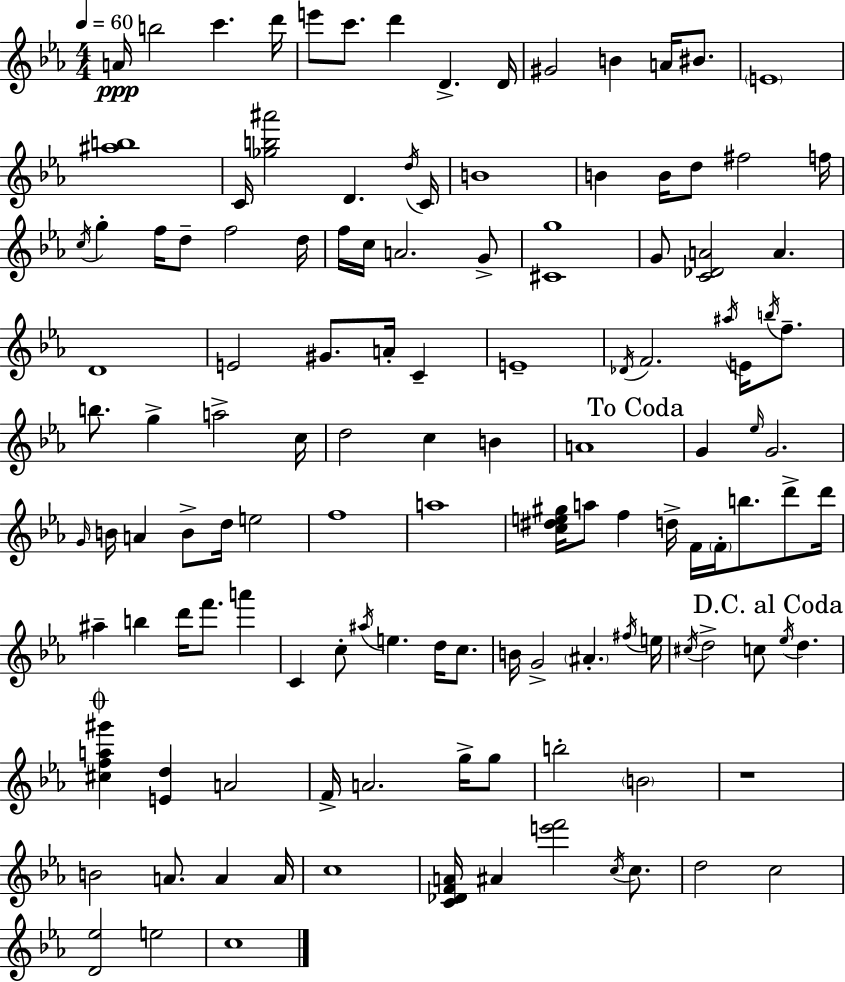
{
  \clef treble
  \numericTimeSignature
  \time 4/4
  \key ees \major
  \tempo 4 = 60
  a'16\ppp b''2 c'''4. d'''16 | e'''8 c'''8. d'''4 d'4.-> d'16 | gis'2 b'4 a'16 bis'8. | \parenthesize e'1 | \break <ais'' b''>1 | c'16 <ges'' b'' ais'''>2 d'4. \acciaccatura { d''16 } c'16 | b'1 | b'4 b'16 d''8 fis''2 f''16 | \break \acciaccatura { c''16 } g''4-. f''16 d''8-- f''2 d''16 | f''16 c''16 a'2. g'8-> | <cis' g''>1 | g'8 <c' des' a'>2 a'4. | \break d'1 | e'2 gis'8. a'16-. c'4-- | e'1-- | \acciaccatura { des'16 } f'2. \acciaccatura { ais''16 } e'16 \acciaccatura { b''16 } f''8.-- | \break b''8. g''4-> a''2-> c''16 | d''2 c''4 b'4 | a'1 | \once \override Score.RehearsalMark.break-visibility = #begin-of-line-invisible \once \override Score.RehearsalMark.self-alignment-X = #RIGHT \mark "To Coda" g'4 \grace { ees''16 } g'2. | \break \grace { g'16 } b'16 a'4 b'8-> d''16 e''2 | f''1 | a''1 | <c'' dis'' e'' gis''>16 a''8 f''4 d''16-> f'16 \parenthesize f'16-. b''8. d'''8-> d'''16 | \break ais''4-- b''4 d'''16 f'''8. a'''4 | c'4 c''8-. \acciaccatura { ais''16 } e''4. d''16 c''8. | b'16 g'2-> \parenthesize ais'4.-. \acciaccatura { fis''16 } e''16 | \acciaccatura { cis''16 } d''2-> c''8 \acciaccatura { ees''16 } d''4. | \break \once \override Score.RehearsalMark.break-visibility = #begin-of-line-invisible \once \override Score.RehearsalMark.self-alignment-X = #RIGHT \mark "D.C. al Coda" <>^\markup { \musicglyph "scripts.coda" } <cis'' f'' a'' gis'''>4 <e' d''>4 a'2 | f'16-> a'2. g''16-> g''8 | b''2-. \parenthesize b'2 | r1 | \break b'2 a'8. a'4 a'16 | c''1 | <c' des' f' a'>16 ais'4 <e''' f'''>2 \acciaccatura { c''16 } c''8. | d''2 c''2 | \break <d' ees''>2 e''2 | c''1 | \bar "|."
}